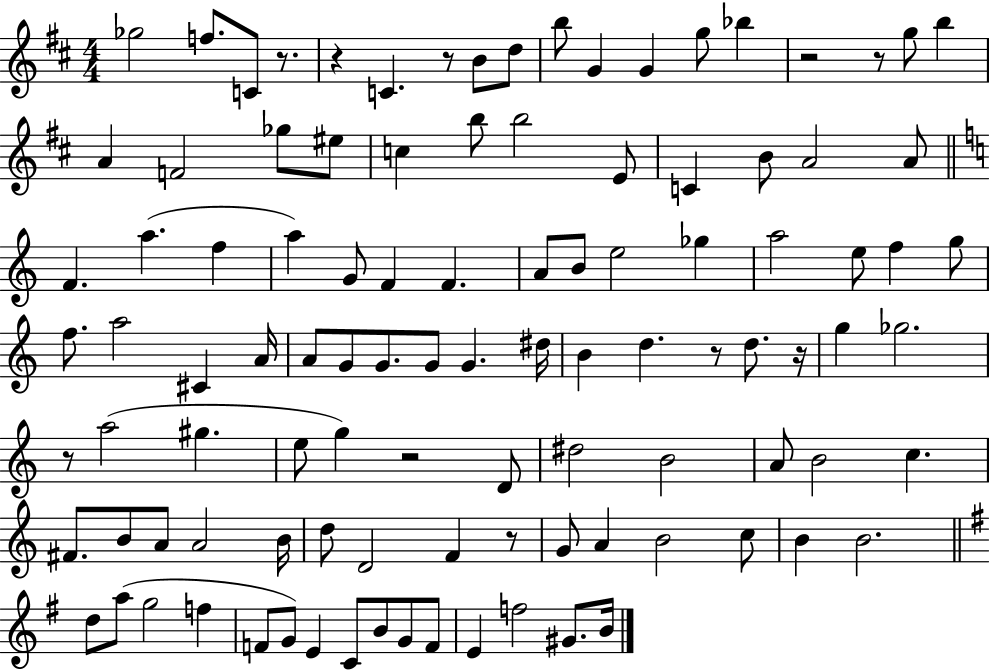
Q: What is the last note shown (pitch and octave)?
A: B4